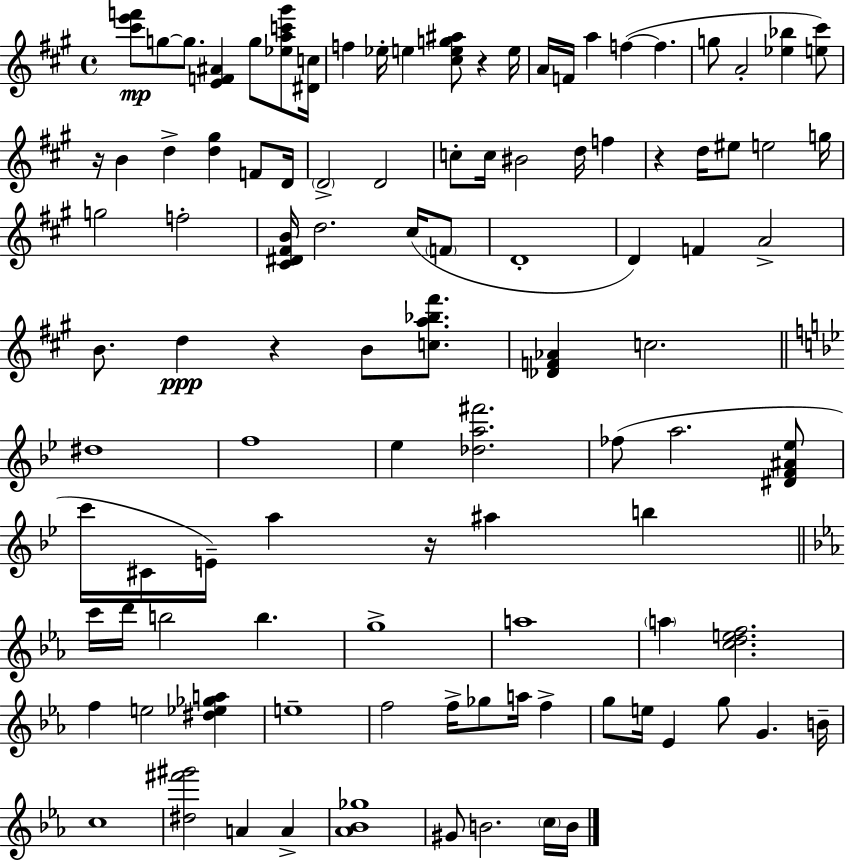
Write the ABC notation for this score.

X:1
T:
M:C
L:1/8
K:A
!mp![c'e'=f'] =g- =g3/2 [E=F^A]2 =g [_e=a=c'^g'] [^D=c]/2 | =f2 ._e/2 =e2 [c=e=g^a] z2 =e/2 | A/2 =F/2 a2 (=f2- =f3 | =g .A4 [_e_b]2 [=ec']) |
z/2 B2 !accent!d2 [dg]2 =F D/2 | !accent!D4 D4 | .=c =c/2 ^B4 d/2 =f2 | z2 d/2 ^e =e4 =g/2 |
=g4 .=f4 | [C^DFB]/2 =d6 (c/2 =F | .D8 | D2) =F2 !accent!A4 |
B3/2 !ppp!d2 z2 B [=ca_bf']3/2 | [_D=F_A]2 =c6 ||
K:Gm
^d8 | f8 | e2 [_da^f']6 | (_f a6 [^D=F^Ae] |
c'/2 ^C/2 !tenuto!=E/2) a2 z/2 ^a2 =b2 ||
K:Eb
c'/2 d'/2 =b4 =b3 | !accent!g8 | =a8 | =a2 [cd=ef]6 |
f2 =e4 [^d_e_g=a]2 | !tenuto!=e8 | f4 !accent!f/2 _g =a/2 !accent!f2 | g =e/2 _E2 g G3 !tenuto!=B/2 |
c8 | [^d^f'^g']4 =A2 !accent!=A2 | [AB_g]8 | ^G =B6 c/2 =B/2 |]